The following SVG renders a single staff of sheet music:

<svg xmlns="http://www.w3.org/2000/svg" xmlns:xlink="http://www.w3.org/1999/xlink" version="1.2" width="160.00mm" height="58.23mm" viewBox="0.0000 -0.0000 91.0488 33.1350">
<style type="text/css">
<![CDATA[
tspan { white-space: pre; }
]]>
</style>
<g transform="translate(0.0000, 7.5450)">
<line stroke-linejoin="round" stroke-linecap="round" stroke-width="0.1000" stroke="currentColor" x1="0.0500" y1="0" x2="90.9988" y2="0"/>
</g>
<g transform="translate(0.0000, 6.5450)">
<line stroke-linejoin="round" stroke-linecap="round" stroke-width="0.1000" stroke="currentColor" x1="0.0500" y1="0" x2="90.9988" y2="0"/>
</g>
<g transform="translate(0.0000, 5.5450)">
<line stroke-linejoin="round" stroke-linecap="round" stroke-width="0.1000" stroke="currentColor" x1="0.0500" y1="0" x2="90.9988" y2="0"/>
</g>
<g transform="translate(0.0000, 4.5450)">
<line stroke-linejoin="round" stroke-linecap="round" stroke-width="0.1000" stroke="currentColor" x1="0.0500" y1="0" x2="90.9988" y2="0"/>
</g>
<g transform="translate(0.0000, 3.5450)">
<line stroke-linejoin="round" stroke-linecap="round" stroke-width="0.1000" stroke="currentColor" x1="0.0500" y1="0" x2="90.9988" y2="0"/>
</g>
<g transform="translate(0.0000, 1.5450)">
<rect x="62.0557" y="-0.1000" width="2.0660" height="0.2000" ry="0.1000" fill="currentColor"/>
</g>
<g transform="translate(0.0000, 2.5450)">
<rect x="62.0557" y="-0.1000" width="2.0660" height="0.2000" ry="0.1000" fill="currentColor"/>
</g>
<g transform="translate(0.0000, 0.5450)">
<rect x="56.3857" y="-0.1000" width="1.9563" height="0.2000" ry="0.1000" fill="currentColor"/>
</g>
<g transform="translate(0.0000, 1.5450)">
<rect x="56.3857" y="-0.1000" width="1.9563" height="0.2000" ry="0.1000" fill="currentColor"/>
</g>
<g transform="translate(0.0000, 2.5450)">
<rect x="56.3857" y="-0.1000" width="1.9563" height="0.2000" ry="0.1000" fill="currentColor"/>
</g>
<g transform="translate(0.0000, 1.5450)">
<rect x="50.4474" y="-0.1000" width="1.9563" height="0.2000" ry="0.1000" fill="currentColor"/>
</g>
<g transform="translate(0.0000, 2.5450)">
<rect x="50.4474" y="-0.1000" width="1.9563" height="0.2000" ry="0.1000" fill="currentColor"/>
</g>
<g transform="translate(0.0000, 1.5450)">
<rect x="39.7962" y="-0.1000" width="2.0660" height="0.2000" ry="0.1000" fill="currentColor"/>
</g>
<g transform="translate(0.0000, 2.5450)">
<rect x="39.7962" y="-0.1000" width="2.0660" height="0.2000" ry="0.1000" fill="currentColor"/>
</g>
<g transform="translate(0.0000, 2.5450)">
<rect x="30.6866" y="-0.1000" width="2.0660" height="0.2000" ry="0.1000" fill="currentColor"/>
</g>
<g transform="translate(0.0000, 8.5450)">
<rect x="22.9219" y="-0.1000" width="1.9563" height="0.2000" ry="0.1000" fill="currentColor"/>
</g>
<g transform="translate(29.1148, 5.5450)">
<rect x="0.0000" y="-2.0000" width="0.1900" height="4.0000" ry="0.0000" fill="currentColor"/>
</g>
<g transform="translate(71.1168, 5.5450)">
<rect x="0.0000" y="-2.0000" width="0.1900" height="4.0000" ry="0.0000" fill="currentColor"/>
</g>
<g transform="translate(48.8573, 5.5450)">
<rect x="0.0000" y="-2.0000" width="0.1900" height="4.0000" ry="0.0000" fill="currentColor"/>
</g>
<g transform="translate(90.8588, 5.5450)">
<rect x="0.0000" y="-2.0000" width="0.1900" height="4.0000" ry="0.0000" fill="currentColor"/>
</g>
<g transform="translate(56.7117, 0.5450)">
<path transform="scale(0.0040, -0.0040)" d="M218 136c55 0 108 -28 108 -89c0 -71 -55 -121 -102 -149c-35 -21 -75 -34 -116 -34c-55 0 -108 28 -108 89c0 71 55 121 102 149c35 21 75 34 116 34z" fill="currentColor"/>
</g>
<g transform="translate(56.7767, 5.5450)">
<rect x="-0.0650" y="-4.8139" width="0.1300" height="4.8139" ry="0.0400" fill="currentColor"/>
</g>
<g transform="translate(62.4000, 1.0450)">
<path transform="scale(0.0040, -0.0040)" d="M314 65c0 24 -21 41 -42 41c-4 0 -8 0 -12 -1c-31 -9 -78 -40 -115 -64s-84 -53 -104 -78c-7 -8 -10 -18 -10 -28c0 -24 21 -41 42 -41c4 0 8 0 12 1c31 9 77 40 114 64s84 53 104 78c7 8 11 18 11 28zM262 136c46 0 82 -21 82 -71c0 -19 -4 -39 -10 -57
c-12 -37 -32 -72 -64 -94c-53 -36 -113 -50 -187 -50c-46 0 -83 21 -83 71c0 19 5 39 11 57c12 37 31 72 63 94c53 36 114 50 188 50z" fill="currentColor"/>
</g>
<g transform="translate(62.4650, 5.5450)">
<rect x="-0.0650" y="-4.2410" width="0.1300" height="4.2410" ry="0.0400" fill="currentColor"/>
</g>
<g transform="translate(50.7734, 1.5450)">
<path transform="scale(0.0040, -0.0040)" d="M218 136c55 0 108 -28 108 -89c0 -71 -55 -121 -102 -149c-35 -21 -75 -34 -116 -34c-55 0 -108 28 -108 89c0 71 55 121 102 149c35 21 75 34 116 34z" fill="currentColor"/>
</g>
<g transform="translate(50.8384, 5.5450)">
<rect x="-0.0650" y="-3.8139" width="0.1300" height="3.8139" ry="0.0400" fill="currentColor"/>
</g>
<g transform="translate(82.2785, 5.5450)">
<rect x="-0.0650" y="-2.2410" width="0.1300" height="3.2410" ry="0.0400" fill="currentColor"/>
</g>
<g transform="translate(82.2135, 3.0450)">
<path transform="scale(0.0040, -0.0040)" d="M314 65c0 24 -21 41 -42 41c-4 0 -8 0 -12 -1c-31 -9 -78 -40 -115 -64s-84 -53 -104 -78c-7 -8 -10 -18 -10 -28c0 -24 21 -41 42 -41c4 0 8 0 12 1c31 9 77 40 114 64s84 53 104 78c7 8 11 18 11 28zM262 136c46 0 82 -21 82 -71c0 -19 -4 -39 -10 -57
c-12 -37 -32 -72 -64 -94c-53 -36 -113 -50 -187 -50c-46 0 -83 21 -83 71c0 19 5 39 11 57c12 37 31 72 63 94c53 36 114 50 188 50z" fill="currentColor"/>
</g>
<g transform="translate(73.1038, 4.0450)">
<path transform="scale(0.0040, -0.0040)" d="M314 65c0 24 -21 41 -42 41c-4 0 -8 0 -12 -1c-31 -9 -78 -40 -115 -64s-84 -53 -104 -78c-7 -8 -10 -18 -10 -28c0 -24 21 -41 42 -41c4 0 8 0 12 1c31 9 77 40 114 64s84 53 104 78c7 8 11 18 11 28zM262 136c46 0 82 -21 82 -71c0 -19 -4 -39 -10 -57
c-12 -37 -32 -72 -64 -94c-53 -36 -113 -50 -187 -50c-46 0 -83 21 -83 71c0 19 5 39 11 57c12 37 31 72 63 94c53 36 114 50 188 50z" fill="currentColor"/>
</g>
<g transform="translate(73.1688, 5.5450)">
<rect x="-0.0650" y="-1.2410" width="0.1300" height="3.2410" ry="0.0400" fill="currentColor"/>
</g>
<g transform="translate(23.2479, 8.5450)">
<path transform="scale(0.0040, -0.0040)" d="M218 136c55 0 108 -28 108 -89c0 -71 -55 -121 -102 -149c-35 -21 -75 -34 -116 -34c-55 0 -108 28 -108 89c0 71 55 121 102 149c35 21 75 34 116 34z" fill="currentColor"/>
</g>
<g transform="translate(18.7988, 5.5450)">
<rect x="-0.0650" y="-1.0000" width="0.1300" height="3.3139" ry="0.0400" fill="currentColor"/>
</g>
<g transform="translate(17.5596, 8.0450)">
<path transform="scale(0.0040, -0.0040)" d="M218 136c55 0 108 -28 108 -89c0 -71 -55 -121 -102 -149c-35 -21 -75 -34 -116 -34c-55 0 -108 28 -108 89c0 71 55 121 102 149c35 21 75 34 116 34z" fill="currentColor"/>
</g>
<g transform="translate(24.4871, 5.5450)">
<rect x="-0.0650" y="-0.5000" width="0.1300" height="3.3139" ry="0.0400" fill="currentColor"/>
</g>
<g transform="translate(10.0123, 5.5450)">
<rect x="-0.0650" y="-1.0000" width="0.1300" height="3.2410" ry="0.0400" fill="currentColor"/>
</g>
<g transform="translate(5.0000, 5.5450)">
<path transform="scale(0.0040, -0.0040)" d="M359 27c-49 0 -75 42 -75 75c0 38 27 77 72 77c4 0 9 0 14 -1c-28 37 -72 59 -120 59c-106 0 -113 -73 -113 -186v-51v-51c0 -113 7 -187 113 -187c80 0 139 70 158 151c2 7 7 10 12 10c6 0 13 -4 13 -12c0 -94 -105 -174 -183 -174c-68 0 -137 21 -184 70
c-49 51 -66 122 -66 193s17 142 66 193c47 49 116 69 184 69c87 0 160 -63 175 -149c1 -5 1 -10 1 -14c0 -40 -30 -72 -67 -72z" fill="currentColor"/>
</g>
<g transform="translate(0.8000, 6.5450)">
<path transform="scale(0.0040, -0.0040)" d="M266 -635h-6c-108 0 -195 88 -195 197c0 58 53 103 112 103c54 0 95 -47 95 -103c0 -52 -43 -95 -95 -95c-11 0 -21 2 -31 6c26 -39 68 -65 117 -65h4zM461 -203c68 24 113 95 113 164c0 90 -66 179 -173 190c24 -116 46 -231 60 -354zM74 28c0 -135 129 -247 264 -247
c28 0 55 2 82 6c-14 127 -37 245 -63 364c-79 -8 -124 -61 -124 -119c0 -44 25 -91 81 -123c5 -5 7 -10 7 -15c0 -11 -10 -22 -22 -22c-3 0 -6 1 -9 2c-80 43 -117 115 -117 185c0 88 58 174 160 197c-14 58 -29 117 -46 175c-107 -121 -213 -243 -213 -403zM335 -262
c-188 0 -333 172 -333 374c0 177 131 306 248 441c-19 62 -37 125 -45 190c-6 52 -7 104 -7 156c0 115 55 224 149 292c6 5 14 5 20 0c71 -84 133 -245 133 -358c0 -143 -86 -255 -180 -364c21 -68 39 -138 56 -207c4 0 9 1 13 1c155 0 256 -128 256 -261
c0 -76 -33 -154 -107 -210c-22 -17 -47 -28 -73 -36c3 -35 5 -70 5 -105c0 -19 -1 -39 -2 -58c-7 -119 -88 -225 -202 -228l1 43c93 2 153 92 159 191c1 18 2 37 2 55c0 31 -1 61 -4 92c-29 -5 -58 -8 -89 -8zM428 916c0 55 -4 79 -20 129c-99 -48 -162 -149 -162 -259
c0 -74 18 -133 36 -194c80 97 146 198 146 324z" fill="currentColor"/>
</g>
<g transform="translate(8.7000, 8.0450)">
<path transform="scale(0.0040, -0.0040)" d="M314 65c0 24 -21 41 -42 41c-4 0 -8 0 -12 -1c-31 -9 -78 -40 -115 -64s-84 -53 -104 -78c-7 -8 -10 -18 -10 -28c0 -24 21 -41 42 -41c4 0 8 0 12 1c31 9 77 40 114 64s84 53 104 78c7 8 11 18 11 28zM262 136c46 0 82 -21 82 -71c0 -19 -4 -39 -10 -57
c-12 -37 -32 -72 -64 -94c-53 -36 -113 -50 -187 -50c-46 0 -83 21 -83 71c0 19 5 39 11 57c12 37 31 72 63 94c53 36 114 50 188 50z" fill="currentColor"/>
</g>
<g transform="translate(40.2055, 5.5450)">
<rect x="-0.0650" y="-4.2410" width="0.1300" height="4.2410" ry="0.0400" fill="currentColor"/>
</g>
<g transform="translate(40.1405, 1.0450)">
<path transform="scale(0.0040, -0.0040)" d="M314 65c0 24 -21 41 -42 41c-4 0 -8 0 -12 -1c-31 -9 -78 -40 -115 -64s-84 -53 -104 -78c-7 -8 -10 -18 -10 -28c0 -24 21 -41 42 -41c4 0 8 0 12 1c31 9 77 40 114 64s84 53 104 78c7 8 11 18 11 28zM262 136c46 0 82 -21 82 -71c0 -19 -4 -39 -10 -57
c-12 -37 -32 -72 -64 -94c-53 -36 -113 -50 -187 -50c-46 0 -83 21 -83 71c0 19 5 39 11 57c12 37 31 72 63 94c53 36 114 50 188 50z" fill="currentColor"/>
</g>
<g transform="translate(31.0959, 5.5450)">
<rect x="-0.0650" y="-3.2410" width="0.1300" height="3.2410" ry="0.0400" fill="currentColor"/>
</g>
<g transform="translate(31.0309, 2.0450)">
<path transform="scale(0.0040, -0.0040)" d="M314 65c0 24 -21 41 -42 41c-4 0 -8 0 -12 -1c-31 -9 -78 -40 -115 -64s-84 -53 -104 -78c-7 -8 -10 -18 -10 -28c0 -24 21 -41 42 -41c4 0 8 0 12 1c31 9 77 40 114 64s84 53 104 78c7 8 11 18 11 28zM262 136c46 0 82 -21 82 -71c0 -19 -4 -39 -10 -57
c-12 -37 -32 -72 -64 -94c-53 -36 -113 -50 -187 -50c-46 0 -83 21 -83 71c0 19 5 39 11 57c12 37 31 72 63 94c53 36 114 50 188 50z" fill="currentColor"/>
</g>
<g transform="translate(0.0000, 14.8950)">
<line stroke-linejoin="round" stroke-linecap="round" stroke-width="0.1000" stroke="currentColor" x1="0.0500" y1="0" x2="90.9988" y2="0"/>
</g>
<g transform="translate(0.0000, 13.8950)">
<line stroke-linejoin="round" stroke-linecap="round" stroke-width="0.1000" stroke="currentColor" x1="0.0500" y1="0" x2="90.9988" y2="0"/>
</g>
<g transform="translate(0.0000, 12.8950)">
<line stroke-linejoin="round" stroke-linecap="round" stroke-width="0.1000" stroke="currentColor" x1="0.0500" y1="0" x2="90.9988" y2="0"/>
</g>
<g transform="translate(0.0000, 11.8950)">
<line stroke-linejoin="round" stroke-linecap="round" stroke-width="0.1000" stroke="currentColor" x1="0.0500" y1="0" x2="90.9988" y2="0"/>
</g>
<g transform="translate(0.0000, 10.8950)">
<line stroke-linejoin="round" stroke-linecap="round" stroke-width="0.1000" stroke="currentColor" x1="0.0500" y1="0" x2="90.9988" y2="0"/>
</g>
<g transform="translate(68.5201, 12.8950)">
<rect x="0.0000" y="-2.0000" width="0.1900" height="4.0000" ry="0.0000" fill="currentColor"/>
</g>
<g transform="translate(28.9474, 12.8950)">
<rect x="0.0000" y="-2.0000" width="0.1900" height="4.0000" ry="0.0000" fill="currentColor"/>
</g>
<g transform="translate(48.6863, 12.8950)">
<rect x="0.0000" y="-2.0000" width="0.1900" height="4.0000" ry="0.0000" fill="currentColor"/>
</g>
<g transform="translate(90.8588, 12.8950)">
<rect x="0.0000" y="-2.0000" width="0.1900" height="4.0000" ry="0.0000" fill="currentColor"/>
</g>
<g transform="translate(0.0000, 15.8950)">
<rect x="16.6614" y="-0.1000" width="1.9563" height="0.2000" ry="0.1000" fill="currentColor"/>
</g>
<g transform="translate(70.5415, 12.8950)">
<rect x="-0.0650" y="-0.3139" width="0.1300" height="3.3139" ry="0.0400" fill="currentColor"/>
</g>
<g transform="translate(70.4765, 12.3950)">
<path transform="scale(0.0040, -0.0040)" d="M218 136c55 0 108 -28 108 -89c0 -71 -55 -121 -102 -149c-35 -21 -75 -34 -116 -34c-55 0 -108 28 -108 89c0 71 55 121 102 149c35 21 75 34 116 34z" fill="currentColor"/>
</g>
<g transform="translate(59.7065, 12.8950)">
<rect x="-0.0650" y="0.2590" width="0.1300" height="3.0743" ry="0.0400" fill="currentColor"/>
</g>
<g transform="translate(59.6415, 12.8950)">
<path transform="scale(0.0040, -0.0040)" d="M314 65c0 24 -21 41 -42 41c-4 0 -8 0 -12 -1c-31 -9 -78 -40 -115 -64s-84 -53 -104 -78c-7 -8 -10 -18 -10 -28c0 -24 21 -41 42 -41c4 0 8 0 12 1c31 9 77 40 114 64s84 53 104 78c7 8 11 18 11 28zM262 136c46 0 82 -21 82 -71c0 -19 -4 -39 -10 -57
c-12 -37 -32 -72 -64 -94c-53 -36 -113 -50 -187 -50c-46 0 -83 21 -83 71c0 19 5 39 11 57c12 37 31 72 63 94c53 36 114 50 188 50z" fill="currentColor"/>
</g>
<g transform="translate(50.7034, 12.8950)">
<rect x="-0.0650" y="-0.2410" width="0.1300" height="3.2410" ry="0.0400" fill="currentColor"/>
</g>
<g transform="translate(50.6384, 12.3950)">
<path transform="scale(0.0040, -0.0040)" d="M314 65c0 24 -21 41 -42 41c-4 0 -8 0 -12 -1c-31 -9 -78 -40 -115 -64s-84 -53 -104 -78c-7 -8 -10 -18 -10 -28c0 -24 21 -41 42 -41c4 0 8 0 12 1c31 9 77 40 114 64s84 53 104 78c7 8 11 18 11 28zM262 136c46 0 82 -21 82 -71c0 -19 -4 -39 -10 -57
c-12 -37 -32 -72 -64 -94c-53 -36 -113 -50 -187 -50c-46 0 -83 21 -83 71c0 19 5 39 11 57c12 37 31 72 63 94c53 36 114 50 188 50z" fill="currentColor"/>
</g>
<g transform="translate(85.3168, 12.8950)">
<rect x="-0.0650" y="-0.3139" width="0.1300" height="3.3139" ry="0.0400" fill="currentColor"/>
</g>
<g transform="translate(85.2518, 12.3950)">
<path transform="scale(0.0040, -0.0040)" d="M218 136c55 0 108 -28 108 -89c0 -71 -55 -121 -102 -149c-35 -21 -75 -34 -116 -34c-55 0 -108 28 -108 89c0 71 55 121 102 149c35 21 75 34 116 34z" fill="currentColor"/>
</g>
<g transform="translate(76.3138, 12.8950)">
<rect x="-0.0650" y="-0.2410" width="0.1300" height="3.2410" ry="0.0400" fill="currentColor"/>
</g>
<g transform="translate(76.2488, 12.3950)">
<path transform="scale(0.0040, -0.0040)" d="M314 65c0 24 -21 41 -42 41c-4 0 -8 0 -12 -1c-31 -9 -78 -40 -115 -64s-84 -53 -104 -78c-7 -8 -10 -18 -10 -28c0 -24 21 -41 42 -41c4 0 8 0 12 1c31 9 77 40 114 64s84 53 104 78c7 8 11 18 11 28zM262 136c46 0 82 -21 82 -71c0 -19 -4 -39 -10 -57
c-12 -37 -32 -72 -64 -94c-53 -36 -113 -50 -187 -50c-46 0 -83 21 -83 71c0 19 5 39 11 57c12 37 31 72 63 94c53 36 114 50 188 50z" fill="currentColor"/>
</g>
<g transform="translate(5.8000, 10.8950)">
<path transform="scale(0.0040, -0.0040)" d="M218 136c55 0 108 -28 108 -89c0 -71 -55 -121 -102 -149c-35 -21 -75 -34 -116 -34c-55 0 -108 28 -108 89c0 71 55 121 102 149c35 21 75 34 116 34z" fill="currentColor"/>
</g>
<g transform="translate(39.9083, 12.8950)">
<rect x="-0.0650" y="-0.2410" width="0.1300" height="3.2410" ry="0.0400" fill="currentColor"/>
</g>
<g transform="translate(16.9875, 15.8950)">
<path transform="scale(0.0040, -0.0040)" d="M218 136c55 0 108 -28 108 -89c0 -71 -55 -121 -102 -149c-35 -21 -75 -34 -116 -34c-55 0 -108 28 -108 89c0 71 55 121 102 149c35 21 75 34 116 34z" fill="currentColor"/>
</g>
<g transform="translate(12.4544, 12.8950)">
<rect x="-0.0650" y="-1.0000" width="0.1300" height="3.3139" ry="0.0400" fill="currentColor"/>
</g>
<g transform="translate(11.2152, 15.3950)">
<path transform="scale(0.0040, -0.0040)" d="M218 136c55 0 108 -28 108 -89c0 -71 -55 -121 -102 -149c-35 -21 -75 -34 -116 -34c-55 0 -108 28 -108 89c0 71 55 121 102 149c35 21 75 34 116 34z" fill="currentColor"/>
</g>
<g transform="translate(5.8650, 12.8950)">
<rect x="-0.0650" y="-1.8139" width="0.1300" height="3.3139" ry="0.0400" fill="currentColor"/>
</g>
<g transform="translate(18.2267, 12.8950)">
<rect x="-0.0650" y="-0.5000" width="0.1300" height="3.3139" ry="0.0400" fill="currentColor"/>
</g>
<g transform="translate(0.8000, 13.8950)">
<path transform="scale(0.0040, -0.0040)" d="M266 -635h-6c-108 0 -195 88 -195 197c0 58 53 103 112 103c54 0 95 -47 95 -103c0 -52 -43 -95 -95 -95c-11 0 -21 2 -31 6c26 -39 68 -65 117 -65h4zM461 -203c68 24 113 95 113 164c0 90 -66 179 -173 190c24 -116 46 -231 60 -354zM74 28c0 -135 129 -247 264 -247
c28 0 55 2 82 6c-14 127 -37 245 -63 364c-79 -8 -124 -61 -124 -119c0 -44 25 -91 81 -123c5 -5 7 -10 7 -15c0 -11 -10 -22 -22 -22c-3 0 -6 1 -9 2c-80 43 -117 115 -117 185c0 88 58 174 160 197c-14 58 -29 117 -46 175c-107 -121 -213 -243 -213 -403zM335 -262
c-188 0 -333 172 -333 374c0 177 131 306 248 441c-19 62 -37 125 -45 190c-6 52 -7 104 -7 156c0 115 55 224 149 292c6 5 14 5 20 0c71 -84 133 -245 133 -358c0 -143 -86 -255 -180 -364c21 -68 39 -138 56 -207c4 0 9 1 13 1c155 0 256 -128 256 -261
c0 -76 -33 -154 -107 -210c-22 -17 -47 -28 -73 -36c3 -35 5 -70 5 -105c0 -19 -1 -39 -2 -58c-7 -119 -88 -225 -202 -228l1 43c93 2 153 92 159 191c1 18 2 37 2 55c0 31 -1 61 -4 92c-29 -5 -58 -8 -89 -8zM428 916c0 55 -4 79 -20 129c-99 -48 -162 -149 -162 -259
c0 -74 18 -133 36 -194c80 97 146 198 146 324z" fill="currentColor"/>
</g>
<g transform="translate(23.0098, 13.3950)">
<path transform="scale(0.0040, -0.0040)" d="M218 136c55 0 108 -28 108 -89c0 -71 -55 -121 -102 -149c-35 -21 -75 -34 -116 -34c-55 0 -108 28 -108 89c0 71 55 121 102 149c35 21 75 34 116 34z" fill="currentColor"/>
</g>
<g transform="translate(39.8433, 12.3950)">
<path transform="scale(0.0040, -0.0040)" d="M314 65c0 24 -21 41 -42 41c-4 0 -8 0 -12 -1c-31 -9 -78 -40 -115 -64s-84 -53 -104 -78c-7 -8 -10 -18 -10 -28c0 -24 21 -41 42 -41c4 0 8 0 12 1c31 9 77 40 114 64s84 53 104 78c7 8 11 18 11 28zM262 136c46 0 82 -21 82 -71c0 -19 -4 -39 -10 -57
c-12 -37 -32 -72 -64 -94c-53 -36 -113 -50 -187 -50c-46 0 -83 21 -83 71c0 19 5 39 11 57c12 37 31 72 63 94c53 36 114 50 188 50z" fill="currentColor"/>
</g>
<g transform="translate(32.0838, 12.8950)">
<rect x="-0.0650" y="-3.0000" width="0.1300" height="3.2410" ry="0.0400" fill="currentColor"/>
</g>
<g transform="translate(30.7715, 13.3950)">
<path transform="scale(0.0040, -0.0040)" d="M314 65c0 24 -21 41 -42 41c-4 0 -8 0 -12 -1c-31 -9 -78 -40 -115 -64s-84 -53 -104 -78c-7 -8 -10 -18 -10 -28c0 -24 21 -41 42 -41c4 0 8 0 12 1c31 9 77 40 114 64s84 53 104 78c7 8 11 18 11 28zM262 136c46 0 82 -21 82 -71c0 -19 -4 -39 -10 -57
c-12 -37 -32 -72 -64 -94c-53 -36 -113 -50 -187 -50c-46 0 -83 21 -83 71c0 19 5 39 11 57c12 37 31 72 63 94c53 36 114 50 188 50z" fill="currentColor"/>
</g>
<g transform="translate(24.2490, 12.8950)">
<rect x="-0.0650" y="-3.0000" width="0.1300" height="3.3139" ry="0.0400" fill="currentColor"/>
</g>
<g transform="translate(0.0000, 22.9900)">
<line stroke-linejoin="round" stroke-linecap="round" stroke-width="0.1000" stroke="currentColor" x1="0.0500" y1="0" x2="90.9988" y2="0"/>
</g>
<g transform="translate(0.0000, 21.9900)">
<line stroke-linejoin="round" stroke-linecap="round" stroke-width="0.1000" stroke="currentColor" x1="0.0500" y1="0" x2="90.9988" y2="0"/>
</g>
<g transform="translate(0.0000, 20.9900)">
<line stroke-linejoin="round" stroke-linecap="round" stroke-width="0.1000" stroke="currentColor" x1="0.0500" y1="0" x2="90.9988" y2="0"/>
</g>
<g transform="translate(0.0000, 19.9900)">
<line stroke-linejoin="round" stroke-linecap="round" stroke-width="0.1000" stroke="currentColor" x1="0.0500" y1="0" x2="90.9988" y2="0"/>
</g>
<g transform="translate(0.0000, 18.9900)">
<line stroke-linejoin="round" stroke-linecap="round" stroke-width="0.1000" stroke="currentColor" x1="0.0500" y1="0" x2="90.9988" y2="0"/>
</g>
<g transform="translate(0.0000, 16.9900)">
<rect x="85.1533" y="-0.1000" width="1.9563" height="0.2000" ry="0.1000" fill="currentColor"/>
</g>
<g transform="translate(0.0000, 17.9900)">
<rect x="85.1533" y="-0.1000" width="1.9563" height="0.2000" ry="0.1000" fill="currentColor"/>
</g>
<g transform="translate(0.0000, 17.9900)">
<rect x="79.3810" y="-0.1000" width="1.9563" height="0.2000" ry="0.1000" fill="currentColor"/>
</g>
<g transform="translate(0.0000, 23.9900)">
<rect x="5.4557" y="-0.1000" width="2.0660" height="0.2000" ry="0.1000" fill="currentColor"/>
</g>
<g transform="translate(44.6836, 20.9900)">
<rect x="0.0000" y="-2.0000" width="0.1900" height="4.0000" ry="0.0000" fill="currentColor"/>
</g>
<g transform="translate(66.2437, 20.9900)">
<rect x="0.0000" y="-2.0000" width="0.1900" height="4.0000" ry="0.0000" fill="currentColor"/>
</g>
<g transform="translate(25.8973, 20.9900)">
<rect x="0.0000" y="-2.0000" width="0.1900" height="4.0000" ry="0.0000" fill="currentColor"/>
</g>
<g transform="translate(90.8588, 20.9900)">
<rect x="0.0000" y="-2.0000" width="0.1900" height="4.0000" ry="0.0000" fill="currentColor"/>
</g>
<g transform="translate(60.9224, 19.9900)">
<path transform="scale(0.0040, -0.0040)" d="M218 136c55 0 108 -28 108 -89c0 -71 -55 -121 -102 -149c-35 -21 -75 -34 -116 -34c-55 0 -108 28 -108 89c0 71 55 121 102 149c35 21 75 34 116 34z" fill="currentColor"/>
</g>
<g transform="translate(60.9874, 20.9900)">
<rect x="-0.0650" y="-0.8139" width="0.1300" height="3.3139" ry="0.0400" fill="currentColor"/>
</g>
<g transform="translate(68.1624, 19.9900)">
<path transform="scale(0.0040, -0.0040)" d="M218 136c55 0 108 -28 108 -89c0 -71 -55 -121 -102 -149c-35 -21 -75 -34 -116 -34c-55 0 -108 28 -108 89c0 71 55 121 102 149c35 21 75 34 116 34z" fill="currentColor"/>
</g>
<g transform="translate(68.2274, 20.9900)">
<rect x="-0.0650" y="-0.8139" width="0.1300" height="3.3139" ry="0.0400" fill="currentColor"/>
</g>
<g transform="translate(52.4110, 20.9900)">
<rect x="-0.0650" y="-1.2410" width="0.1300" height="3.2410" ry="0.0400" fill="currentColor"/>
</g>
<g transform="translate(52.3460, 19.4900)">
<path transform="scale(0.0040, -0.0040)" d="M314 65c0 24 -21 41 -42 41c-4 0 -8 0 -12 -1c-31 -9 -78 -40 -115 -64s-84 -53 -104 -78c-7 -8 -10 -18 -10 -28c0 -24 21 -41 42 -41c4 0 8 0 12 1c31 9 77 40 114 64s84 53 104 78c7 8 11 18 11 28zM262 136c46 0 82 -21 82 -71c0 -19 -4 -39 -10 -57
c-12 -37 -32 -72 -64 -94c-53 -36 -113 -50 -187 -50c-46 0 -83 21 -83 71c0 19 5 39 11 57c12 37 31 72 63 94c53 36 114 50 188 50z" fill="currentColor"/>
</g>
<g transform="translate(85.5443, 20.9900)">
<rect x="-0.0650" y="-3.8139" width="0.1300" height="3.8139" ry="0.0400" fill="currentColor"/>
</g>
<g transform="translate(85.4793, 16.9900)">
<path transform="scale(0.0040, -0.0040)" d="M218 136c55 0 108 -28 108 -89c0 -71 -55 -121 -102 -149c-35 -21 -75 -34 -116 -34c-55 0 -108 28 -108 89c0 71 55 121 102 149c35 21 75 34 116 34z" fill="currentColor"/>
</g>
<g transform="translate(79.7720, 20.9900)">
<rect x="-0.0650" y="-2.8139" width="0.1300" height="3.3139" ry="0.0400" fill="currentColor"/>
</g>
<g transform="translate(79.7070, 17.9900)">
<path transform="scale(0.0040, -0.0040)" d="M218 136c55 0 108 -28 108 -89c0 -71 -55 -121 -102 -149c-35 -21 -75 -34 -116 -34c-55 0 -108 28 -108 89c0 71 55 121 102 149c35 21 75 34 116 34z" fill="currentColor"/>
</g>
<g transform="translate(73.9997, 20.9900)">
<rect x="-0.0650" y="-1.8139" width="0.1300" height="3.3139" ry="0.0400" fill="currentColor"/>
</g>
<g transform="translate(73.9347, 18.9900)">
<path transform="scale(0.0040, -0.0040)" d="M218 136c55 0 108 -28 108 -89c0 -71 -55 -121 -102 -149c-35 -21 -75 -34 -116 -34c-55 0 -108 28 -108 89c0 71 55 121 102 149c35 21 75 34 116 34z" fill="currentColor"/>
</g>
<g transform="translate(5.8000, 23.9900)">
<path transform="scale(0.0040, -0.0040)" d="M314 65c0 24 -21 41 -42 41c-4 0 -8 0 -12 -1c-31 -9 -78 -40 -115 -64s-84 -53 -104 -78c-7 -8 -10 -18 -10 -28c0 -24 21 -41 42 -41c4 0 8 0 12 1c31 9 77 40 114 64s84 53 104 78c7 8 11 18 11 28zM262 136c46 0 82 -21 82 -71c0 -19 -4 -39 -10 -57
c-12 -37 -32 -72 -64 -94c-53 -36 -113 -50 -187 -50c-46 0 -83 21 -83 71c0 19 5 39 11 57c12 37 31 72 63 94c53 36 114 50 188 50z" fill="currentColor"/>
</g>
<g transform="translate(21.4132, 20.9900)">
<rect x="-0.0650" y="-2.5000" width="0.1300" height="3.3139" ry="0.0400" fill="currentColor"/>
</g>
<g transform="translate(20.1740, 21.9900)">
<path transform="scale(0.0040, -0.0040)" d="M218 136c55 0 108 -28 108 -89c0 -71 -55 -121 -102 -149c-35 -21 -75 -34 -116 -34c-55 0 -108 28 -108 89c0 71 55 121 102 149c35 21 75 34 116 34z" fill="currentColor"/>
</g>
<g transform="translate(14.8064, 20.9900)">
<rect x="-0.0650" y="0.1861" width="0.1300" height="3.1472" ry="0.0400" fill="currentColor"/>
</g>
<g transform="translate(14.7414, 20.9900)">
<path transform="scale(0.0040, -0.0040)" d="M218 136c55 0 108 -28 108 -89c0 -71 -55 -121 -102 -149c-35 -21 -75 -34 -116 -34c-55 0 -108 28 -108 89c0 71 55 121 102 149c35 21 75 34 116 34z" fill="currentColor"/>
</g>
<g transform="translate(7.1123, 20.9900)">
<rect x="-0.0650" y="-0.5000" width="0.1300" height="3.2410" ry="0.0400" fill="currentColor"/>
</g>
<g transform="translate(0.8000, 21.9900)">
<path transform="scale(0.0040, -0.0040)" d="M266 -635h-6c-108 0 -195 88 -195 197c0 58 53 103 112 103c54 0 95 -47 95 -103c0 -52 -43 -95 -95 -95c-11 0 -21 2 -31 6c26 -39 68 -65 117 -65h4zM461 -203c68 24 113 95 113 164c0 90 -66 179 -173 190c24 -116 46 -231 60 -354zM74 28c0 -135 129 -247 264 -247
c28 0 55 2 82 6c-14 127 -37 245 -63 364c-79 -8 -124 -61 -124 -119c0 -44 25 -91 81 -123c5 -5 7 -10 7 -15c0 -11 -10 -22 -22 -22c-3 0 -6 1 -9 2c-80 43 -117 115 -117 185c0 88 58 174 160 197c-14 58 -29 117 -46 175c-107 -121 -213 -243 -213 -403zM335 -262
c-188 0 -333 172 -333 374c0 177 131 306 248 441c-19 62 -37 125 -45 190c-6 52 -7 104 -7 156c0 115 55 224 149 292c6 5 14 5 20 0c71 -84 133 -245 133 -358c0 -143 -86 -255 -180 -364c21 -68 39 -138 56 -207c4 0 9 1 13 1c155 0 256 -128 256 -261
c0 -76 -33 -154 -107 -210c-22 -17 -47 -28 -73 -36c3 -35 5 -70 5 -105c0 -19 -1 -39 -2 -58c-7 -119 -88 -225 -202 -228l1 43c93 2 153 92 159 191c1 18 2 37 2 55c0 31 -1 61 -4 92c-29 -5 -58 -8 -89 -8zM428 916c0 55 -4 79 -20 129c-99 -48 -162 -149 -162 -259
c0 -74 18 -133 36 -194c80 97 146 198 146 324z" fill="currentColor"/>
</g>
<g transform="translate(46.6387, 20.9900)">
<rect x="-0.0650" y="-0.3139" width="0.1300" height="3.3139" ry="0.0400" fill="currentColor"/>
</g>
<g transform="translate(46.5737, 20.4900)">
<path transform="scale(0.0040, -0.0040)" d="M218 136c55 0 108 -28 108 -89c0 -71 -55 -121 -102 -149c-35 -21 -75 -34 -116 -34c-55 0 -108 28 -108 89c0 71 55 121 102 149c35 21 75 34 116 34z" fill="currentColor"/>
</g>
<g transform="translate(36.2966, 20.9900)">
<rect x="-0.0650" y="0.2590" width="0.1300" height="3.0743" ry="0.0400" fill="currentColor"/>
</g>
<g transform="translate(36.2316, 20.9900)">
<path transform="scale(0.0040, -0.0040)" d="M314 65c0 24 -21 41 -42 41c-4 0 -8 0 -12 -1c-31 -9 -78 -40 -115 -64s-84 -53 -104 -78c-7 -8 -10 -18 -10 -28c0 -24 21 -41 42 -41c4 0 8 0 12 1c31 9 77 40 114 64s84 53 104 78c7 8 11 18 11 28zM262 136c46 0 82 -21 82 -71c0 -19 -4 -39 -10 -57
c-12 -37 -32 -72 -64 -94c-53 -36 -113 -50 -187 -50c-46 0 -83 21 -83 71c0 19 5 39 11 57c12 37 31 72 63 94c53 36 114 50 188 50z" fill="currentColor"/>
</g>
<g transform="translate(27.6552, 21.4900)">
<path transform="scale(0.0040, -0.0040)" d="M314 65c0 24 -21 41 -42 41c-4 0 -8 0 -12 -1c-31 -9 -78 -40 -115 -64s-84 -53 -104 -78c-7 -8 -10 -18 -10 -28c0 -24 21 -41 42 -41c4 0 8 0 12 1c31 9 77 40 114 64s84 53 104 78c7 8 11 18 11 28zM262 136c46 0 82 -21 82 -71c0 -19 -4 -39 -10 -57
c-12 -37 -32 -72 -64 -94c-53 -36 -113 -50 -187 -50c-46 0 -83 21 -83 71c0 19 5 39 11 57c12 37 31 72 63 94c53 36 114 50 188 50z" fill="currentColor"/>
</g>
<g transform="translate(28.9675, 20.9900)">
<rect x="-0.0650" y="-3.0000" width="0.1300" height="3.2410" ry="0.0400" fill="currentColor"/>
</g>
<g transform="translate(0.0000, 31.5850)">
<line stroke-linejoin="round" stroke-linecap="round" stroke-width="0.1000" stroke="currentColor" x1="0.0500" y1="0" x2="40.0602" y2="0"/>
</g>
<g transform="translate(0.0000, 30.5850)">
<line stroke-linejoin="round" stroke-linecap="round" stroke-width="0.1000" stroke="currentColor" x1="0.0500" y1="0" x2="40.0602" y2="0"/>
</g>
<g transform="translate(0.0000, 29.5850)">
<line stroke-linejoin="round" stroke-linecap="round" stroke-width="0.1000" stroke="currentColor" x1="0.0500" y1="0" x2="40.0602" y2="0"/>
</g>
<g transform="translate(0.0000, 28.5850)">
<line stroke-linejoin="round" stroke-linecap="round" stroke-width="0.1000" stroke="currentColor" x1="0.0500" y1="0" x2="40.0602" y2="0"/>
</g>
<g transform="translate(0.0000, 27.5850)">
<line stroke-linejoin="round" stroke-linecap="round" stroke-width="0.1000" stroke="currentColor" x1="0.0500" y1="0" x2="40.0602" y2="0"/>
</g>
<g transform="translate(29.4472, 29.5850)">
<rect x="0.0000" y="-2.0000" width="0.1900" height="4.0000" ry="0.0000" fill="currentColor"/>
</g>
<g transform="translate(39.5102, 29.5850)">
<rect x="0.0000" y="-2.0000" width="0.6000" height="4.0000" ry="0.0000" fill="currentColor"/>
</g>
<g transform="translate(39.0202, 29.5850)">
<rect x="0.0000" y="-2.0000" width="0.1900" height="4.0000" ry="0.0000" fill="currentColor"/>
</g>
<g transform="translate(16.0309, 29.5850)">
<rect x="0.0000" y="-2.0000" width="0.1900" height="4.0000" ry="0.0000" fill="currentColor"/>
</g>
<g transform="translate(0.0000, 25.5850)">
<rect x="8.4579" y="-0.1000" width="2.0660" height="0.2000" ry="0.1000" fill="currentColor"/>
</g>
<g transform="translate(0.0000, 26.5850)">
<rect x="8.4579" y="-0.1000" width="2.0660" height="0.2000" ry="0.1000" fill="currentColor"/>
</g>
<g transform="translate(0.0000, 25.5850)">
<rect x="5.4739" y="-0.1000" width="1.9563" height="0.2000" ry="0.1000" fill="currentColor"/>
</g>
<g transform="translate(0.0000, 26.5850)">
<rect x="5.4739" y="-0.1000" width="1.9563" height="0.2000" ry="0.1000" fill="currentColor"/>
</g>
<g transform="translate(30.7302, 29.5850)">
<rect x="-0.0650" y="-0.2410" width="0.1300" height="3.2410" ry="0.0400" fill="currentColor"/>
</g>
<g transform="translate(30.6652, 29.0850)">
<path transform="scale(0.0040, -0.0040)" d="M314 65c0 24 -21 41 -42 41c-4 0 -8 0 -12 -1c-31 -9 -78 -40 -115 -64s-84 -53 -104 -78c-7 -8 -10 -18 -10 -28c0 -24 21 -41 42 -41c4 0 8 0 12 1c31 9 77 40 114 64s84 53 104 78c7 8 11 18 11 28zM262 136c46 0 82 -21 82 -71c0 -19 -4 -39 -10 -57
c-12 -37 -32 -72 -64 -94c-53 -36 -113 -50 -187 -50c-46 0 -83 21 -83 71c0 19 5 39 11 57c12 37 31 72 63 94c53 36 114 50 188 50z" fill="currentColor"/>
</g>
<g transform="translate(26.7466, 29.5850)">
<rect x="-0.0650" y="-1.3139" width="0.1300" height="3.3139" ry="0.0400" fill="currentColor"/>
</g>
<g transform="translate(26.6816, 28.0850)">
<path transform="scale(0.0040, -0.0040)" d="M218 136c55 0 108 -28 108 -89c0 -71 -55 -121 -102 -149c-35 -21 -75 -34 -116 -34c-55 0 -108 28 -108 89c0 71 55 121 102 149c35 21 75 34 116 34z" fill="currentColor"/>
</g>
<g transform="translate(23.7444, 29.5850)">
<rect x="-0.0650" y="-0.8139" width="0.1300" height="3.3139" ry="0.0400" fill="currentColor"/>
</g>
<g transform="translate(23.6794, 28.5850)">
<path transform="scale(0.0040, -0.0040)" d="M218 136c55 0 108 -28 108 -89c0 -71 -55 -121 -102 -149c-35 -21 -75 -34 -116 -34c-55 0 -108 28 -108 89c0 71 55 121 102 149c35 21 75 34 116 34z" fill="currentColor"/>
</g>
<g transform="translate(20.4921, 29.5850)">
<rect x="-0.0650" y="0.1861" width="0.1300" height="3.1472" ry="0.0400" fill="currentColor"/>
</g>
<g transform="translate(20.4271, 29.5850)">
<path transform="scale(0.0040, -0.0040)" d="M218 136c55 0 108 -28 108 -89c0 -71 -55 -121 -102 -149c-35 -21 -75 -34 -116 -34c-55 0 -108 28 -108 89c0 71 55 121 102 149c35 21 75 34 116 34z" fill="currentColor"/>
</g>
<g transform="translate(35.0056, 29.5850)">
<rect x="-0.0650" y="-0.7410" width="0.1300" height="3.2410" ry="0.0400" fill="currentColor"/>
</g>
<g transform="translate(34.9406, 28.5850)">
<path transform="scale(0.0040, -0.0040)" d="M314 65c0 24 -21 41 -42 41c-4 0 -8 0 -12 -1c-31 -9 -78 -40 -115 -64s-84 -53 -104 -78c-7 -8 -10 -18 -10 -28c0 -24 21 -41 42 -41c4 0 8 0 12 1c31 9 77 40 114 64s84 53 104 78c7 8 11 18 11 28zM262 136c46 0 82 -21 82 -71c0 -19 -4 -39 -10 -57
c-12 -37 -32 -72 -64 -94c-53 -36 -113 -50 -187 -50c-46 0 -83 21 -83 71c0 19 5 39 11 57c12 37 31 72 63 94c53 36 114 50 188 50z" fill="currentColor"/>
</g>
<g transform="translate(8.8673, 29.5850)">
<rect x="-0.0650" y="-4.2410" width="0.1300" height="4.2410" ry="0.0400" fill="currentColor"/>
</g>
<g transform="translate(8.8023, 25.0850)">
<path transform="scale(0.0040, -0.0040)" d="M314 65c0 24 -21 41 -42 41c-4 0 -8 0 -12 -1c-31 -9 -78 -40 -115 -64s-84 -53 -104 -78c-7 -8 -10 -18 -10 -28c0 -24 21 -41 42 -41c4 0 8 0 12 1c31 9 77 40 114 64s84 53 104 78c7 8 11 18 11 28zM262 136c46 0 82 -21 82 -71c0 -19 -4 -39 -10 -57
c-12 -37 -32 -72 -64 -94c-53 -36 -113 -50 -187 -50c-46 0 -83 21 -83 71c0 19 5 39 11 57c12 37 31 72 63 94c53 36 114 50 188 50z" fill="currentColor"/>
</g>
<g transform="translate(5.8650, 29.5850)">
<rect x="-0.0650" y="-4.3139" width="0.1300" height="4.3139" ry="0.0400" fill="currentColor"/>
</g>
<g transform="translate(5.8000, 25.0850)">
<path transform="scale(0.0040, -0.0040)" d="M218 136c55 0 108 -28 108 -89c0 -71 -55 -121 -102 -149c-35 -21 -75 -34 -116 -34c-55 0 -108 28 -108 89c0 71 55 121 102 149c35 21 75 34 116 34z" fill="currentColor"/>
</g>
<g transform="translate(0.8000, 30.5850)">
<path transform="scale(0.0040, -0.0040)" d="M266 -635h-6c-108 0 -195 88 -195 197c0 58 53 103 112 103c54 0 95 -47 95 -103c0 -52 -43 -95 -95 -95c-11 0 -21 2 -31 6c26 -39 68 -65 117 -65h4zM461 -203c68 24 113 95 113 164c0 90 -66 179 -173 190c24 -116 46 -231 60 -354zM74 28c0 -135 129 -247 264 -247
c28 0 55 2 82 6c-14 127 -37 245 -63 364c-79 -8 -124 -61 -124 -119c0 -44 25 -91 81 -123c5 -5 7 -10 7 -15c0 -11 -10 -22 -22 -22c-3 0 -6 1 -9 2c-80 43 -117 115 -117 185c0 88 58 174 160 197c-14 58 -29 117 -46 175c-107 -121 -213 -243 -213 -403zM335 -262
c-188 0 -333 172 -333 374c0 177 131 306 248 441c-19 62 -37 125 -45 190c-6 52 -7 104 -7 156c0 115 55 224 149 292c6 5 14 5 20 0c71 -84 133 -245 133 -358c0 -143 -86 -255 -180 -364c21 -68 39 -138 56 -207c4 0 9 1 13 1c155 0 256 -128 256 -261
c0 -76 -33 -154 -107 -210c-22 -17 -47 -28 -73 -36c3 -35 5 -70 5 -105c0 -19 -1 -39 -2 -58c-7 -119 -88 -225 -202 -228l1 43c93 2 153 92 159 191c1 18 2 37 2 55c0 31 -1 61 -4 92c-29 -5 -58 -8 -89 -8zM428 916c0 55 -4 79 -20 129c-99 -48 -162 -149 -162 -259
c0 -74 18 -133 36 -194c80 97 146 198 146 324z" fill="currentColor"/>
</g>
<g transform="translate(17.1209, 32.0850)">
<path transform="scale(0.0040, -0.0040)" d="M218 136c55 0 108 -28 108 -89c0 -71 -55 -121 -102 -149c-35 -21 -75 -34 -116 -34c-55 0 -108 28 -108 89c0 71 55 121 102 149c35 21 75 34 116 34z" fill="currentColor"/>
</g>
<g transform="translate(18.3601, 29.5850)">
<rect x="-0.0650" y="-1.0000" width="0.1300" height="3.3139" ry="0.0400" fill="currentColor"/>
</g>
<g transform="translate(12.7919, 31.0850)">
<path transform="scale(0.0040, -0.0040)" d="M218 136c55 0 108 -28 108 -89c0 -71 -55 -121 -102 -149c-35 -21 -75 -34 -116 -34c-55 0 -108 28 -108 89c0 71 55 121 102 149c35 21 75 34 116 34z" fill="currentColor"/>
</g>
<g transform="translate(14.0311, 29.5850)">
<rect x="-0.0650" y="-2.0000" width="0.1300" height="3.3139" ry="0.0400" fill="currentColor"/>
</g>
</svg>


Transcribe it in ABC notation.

X:1
T:
M:C
L:1/8
K:C
D4 D2 C2 | b4 d'4 | c'2 e'2 d'4 | e4 g4 |
f2 D2 C2 A2 | A4 c4 | c4 B4 | c2 c4 c2 |
C4 B2 G2 | A4 B4 | c2 e4 d2 | d2 f2 a2 c'2 |
d'2 d'4 F2 | D2 B2 d2 e2 | c4 d4 |]